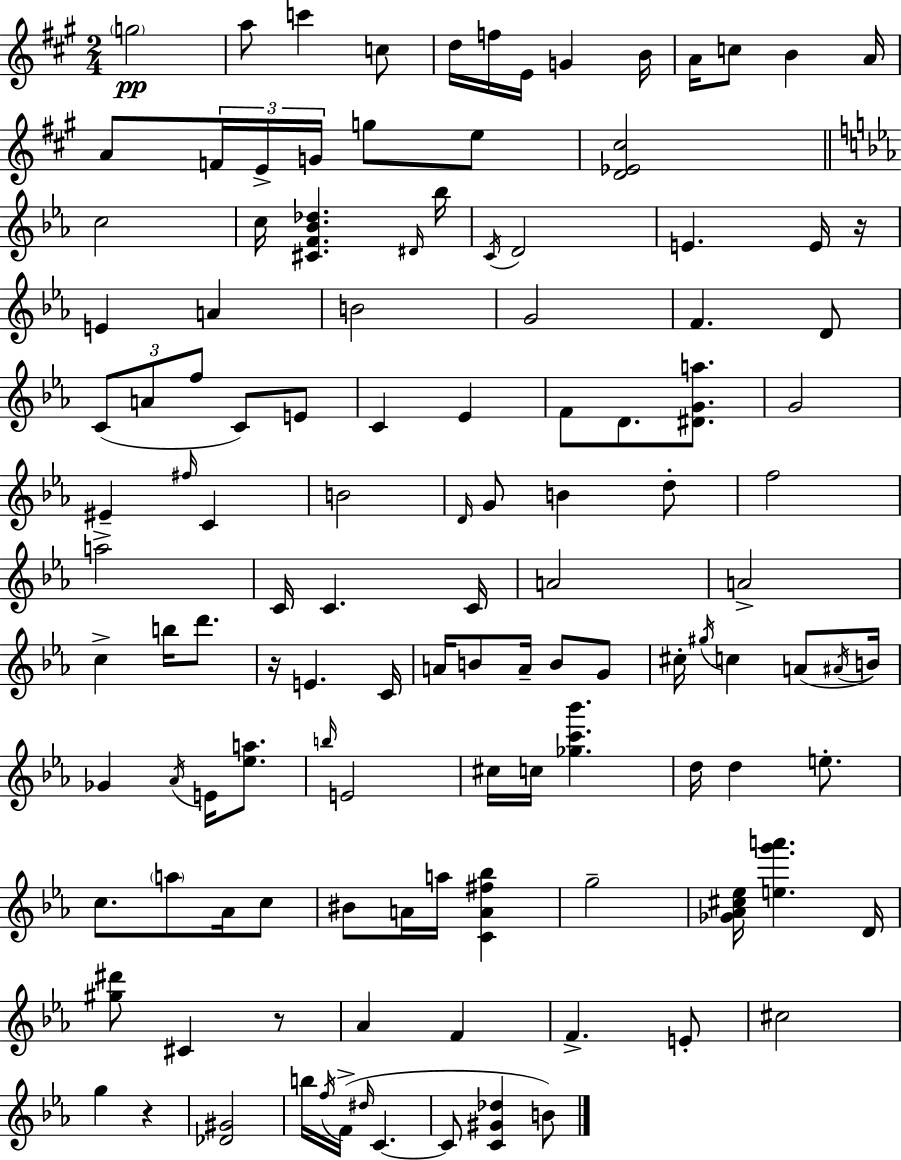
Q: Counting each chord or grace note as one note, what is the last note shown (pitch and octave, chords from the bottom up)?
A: B4